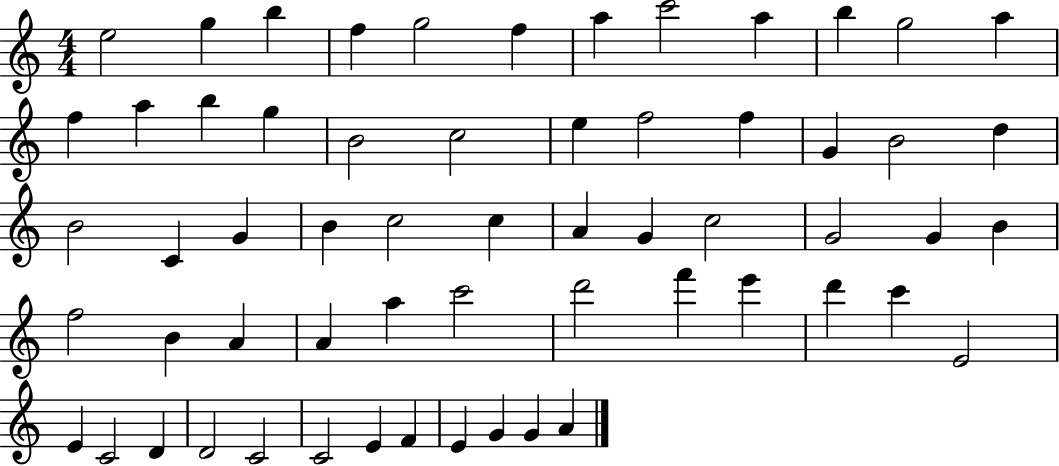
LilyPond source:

{
  \clef treble
  \numericTimeSignature
  \time 4/4
  \key c \major
  e''2 g''4 b''4 | f''4 g''2 f''4 | a''4 c'''2 a''4 | b''4 g''2 a''4 | \break f''4 a''4 b''4 g''4 | b'2 c''2 | e''4 f''2 f''4 | g'4 b'2 d''4 | \break b'2 c'4 g'4 | b'4 c''2 c''4 | a'4 g'4 c''2 | g'2 g'4 b'4 | \break f''2 b'4 a'4 | a'4 a''4 c'''2 | d'''2 f'''4 e'''4 | d'''4 c'''4 e'2 | \break e'4 c'2 d'4 | d'2 c'2 | c'2 e'4 f'4 | e'4 g'4 g'4 a'4 | \break \bar "|."
}